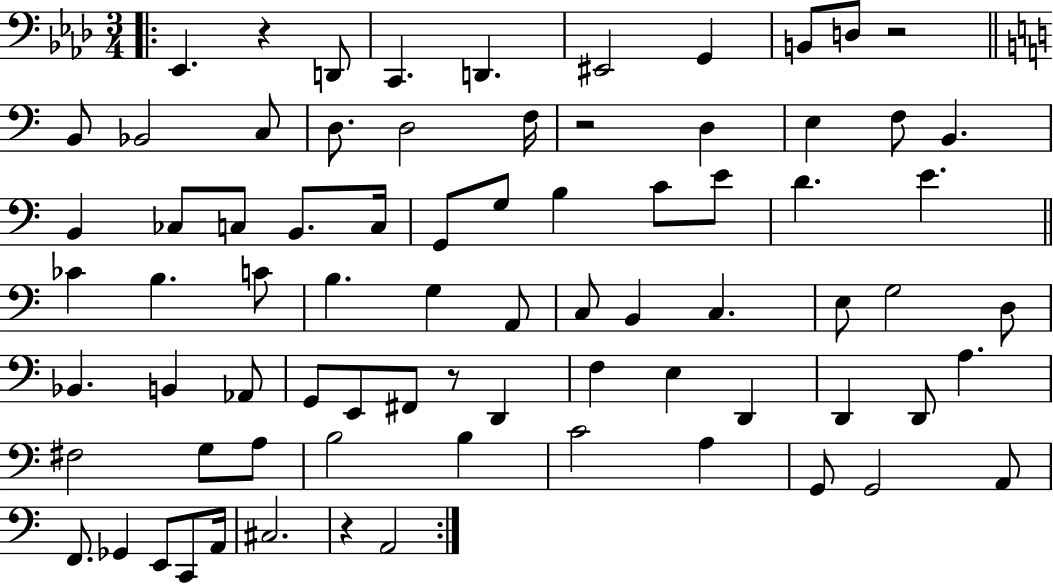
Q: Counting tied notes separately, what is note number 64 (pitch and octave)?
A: G2